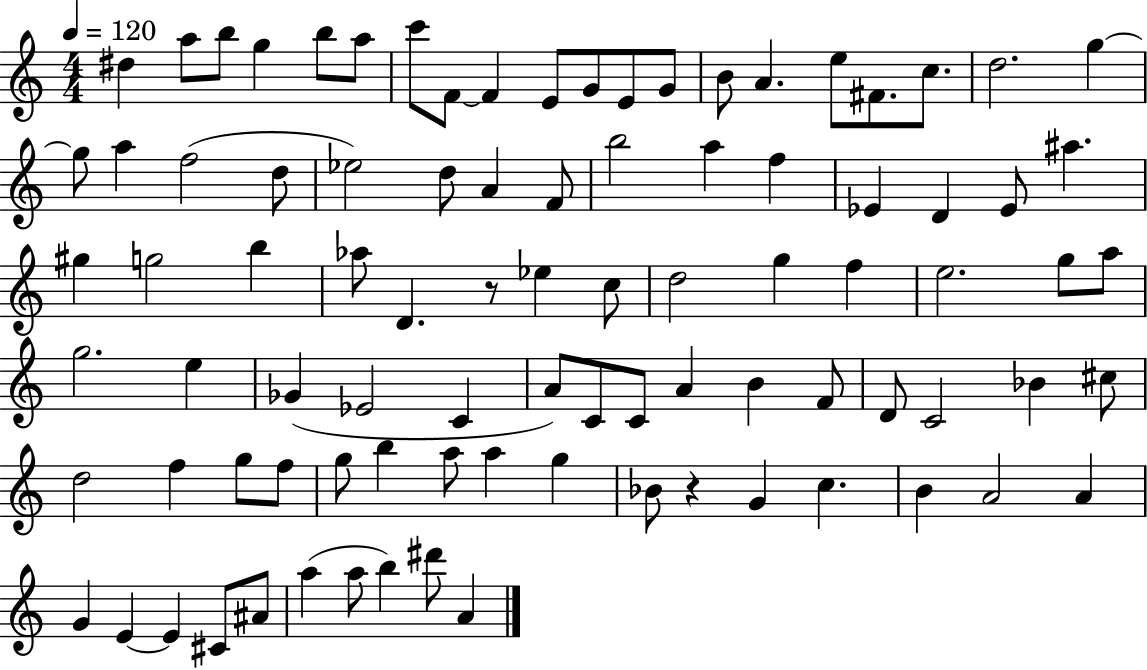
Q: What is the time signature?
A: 4/4